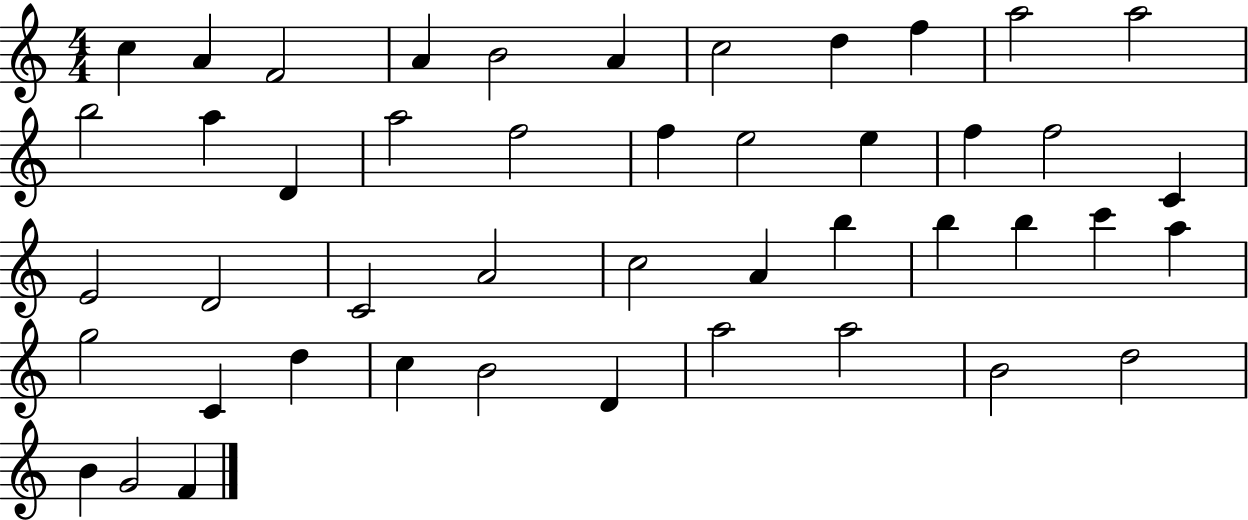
C5/q A4/q F4/h A4/q B4/h A4/q C5/h D5/q F5/q A5/h A5/h B5/h A5/q D4/q A5/h F5/h F5/q E5/h E5/q F5/q F5/h C4/q E4/h D4/h C4/h A4/h C5/h A4/q B5/q B5/q B5/q C6/q A5/q G5/h C4/q D5/q C5/q B4/h D4/q A5/h A5/h B4/h D5/h B4/q G4/h F4/q